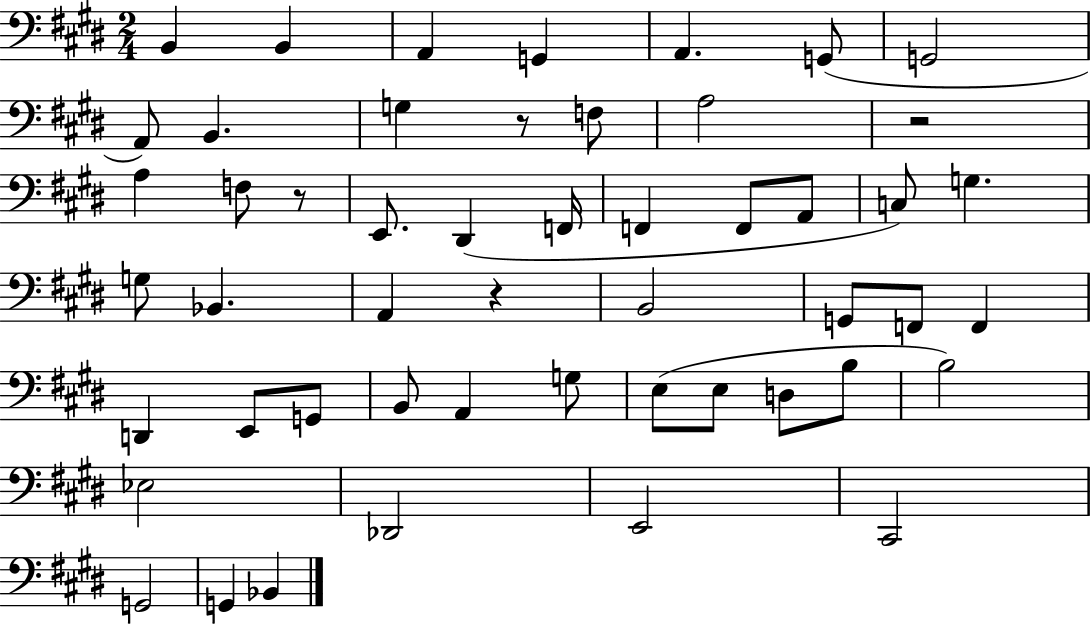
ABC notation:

X:1
T:
M:2/4
L:1/8
K:E clef=bass
B,,2 B,,2 | A,,2 =G,,2 | A,,3 (=G,, | =G,,4 |
A,,) B,,3 | =G,2 z =F, | A,4 | z4 |
A,2 =F, z | E,,3/2 (D,,2 =F,,/2 | =F,,2 =F,, A,, | =C,) =G,3 |
=G, _B,,3 | A,,2 z2 | B,,4 | =G,, =F,, =F,,2 |
=D,,2 E,, =G,, | B,, A,,2 =G, | (E, E, =D, B, | B,4) |
_E,4 | _D,,4 | E,,4 | C,,4 |
=G,,4 | =G,,2 _B,,2 |]